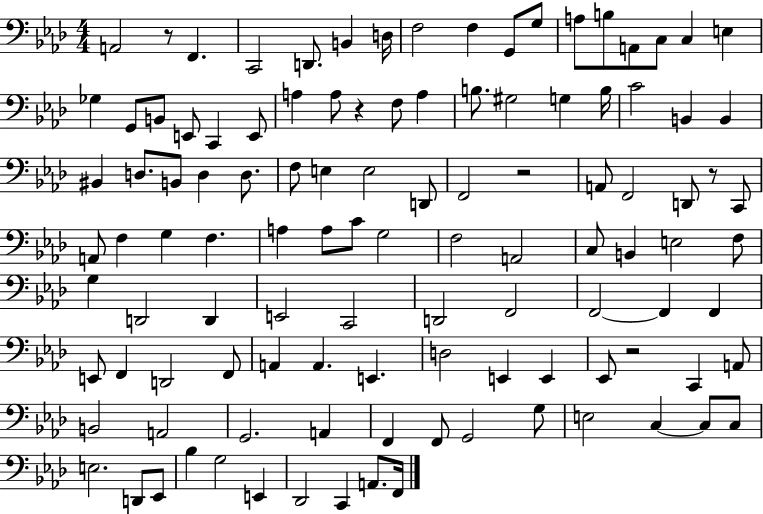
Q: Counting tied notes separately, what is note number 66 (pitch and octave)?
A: C2